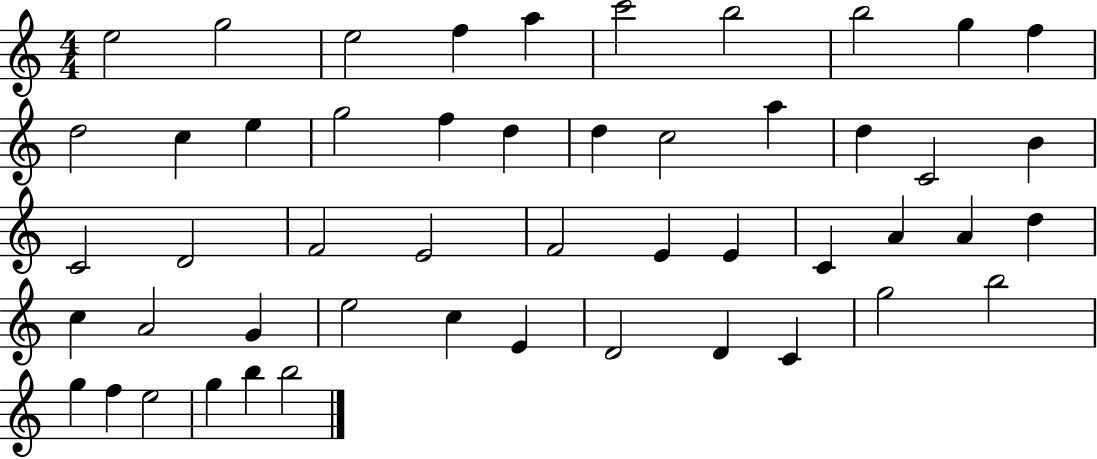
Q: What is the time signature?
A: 4/4